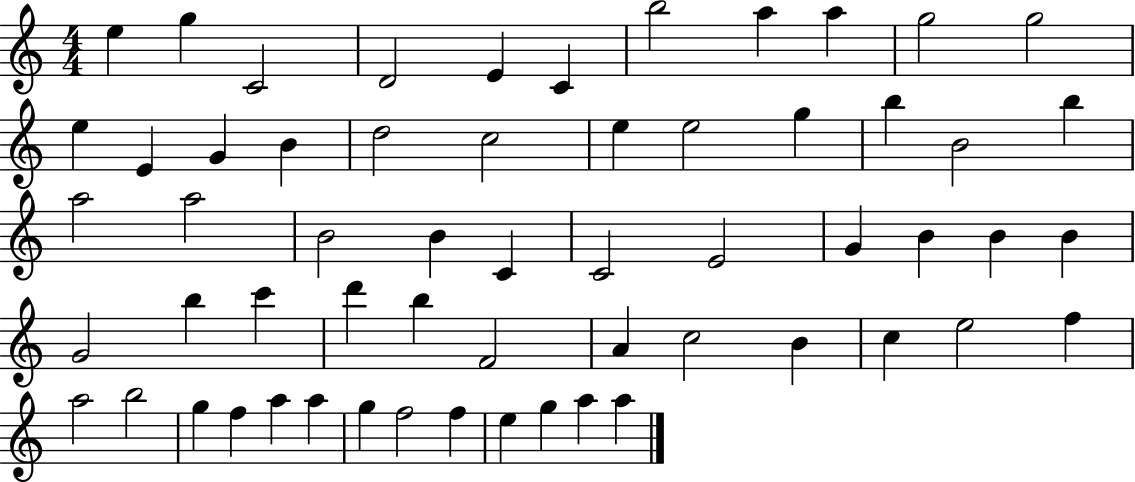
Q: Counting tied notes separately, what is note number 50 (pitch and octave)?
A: F5